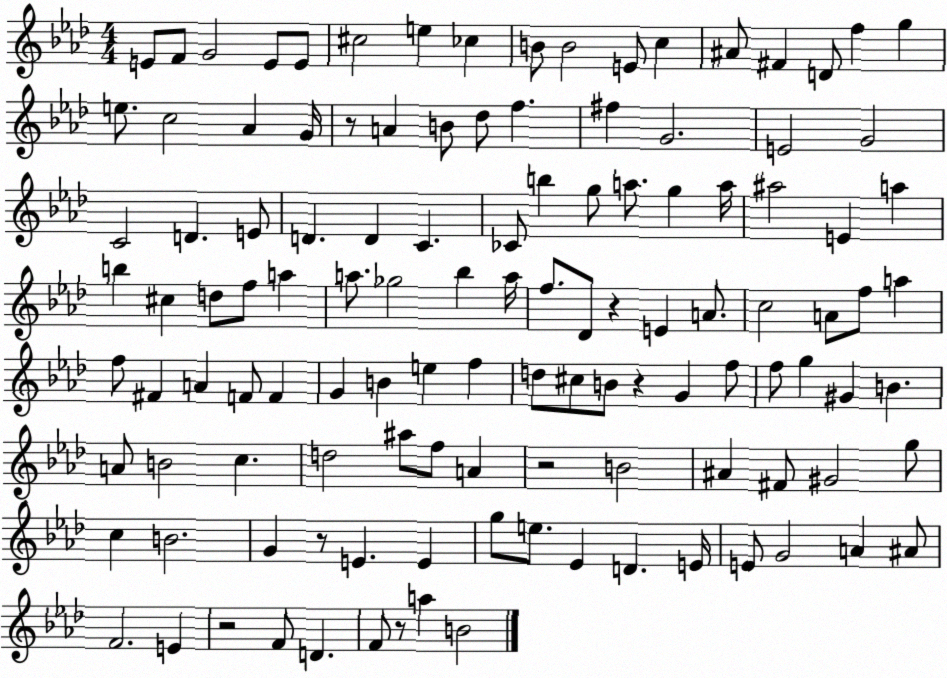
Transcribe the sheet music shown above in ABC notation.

X:1
T:
M:4/4
L:1/8
K:Ab
=E F G4 =E =E | ^c4 =e2 _c2 | =B =B4 =E c2 | ^A ^F2 =D =f2 g2 |
=e3/2 c4 A2 G/2 | z =A2 =B d f3 | ^f2 G6 | =E4 G4 |
C4 =D3 =E | =D3 =D2 C3 | _C =b2 g =a3/2 g2 =a/2 | ^a4 =E2 =a2 |
=b2 ^c2 =d f =a2 | =a3/2 _g4 b2 =a/2 | f3/2 D z2 =E2 =A3/2 | c4 =A f =a2 |
f ^F2 =A2 =F =F2 | G2 =B2 =e2 f2 | =d ^c =B z2 G2 f | f g2 ^G2 =B3 |
=A =B4 c3 | =d4 ^a f =A2 | z4 =B4 | ^A2 ^F ^G4 =g |
c2 =B6 | G2 z =E3 =E2 | g =e3/2 _E2 =D3 =E/2 | =E G4 =A2 ^A |
F6 =E2 | z4 F =D3 | F z =a2 =B4 |]